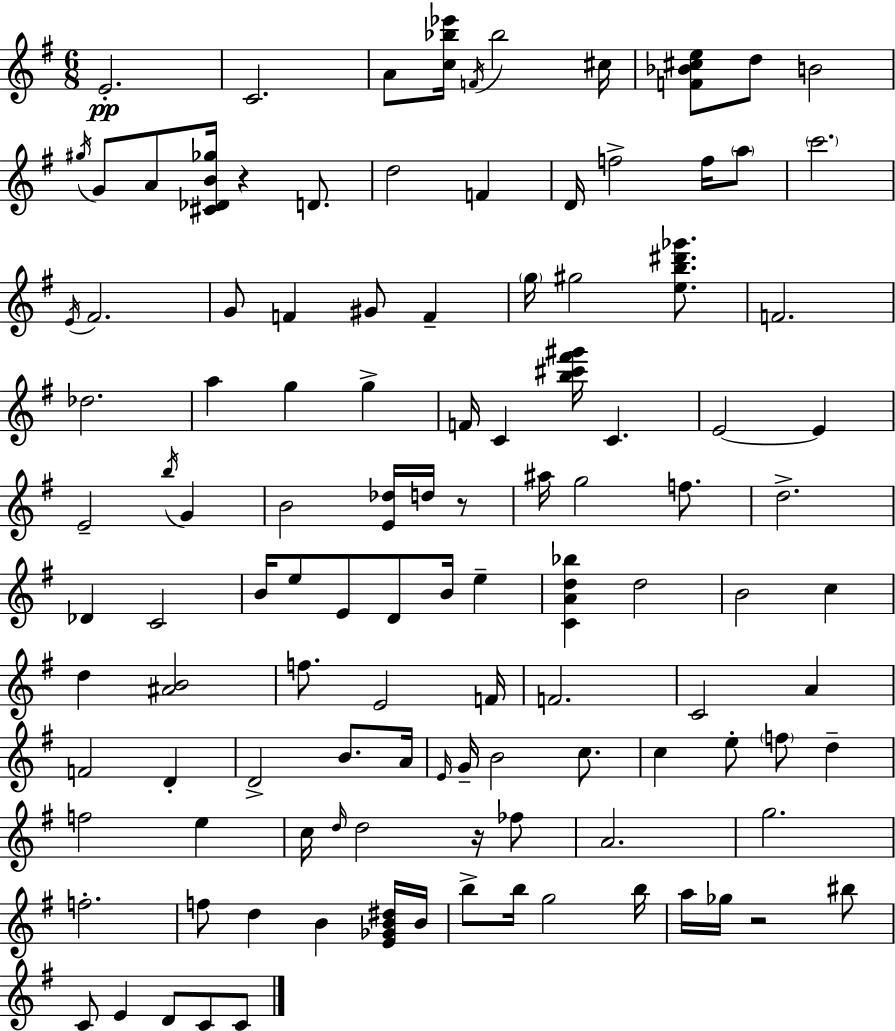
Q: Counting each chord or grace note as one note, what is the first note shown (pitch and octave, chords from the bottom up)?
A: E4